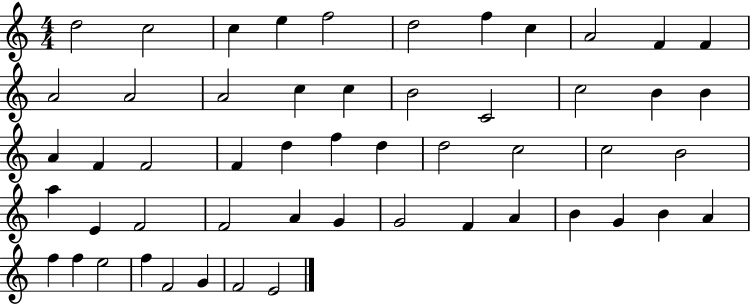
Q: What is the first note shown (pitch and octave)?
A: D5